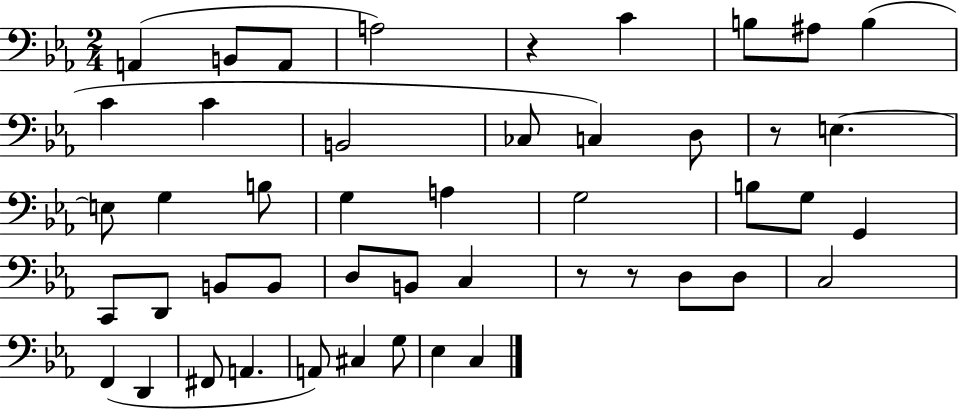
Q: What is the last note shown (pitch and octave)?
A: C3